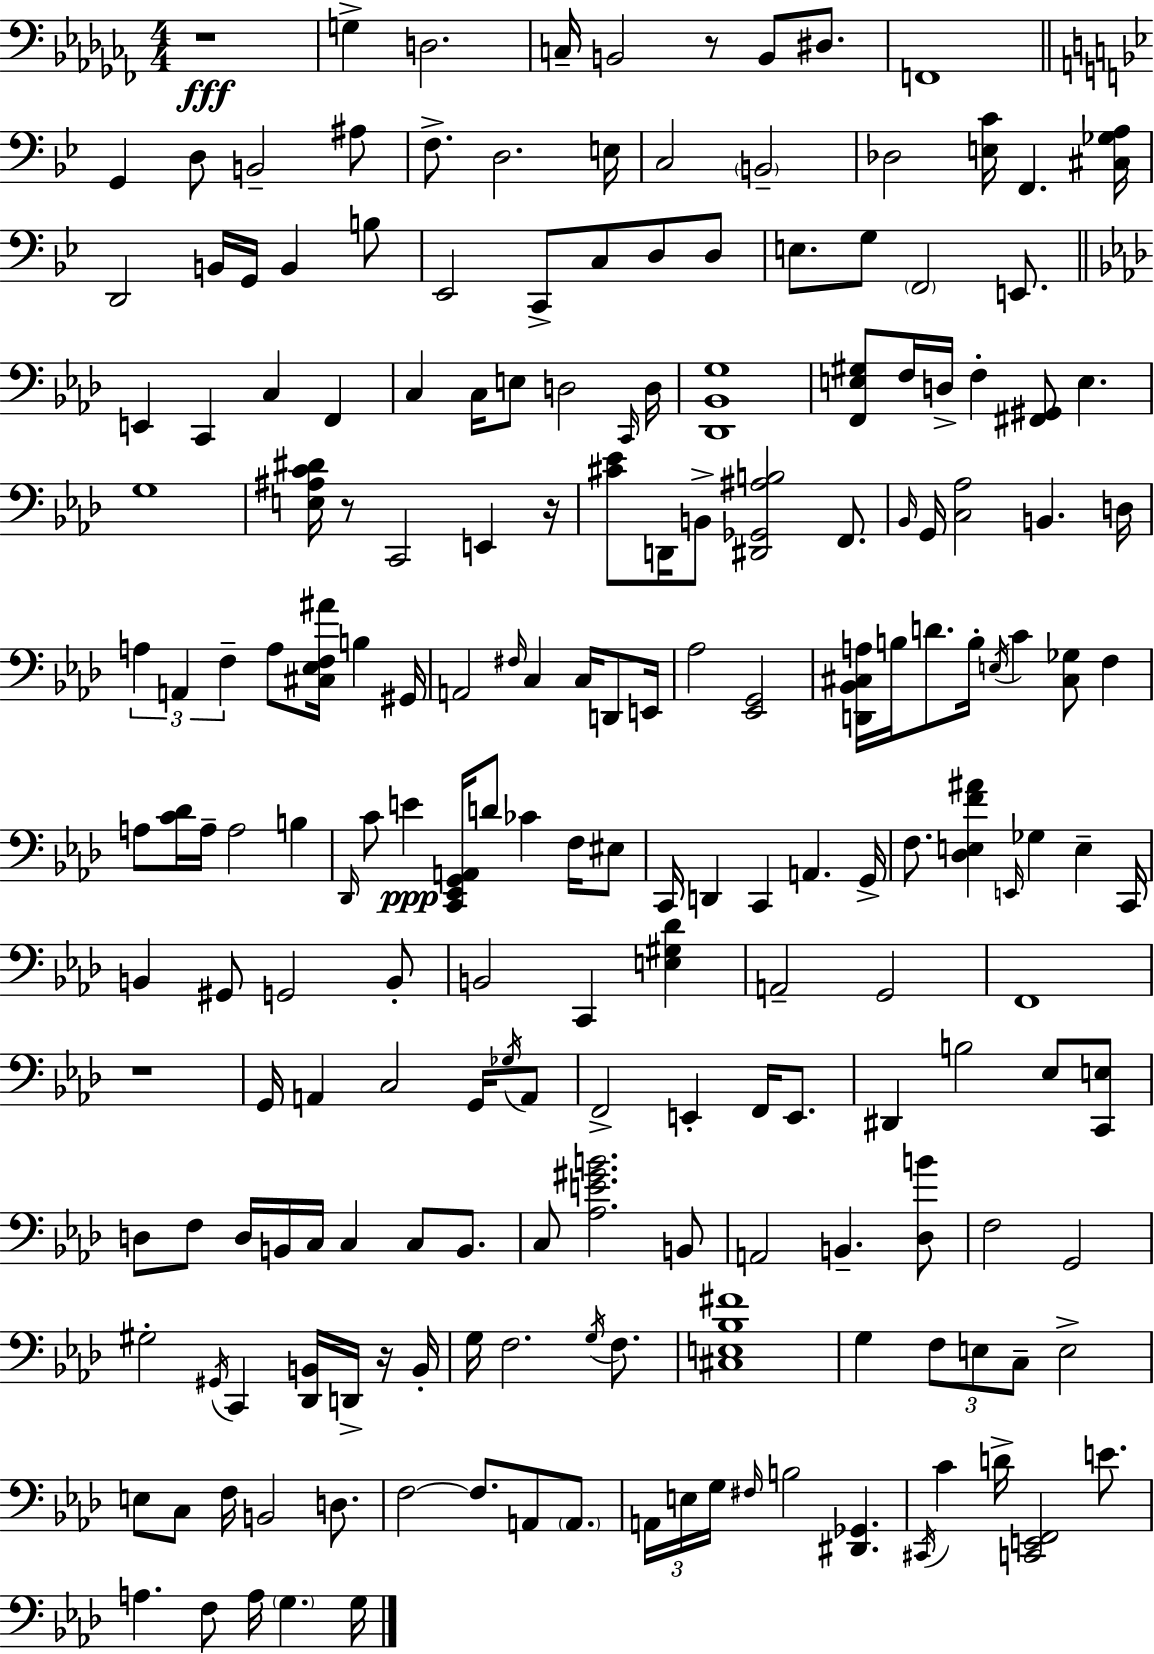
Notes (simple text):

R/w G3/q D3/h. C3/s B2/h R/e B2/e D#3/e. F2/w G2/q D3/e B2/h A#3/e F3/e. D3/h. E3/s C3/h B2/h Db3/h [E3,C4]/s F2/q. [C#3,Gb3,A3]/s D2/h B2/s G2/s B2/q B3/e Eb2/h C2/e C3/e D3/e D3/e E3/e. G3/e F2/h E2/e. E2/q C2/q C3/q F2/q C3/q C3/s E3/e D3/h {C2/s} D3/s [Db2,Bb2,G3]/w [F2,E3,G#3]/e F3/s D3/s F3/q [F#2,G#2]/e E3/q. G3/w [E3,A#3,C4,D#4]/s R/e C2/h E2/q R/s [C#4,Eb4]/e D2/s B2/e [D#2,Gb2,A#3,B3]/h F2/e. {Bb2/s} G2/s [C3,Ab3]/h B2/q. D3/s 3(A3/q A2/q F3/q) A3/e [C#3,Eb3,F3,A#4]/s B3/q G#2/s A2/h {F#3/s} C3/q C3/s D2/e E2/s Ab3/h [Eb2,G2]/h [D2,Bb2,C#3,A3]/s B3/s D4/e. B3/s {E3/s} C4/q [C#3,Gb3]/e F3/q A3/e [C4,Db4]/s A3/s A3/h B3/q {Db2/s} C4/e E4/q [C2,Eb2,G2,A2]/s D4/e Cb4/q F3/s E#3/e C2/s D2/q C2/q A2/q. G2/s F3/e. [Db3,E3,F4,A#4]/q {E2/s} Gb3/q E3/q C2/s B2/q G#2/e G2/h B2/e B2/h C2/q [E3,G#3,Db4]/q A2/h G2/h F2/w R/w G2/s A2/q C3/h G2/s {Gb3/s} A2/e F2/h E2/q F2/s E2/e. D#2/q B3/h Eb3/e [C2,E3]/e D3/e F3/e D3/s B2/s C3/s C3/q C3/e B2/e. C3/e [Ab3,E4,G#4,B4]/h. B2/e A2/h B2/q. [Db3,B4]/e F3/h G2/h G#3/h {G#2/s} C2/q [Db2,B2]/s D2/s R/s B2/s G3/s F3/h. {G3/s} F3/e. [C#3,E3,Bb3,F#4]/w G3/q 3(F3/e E3/e C3/e) E3/h E3/e C3/e F3/s B2/h D3/e. F3/h F3/e. A2/e A2/e. 3(A2/s E3/s G3/s) {F#3/s} B3/h [D#2,Gb2]/q. {C#2/s} C4/q D4/s [C2,E2,F2]/h E4/e. A3/q. F3/e A3/s G3/q. G3/s